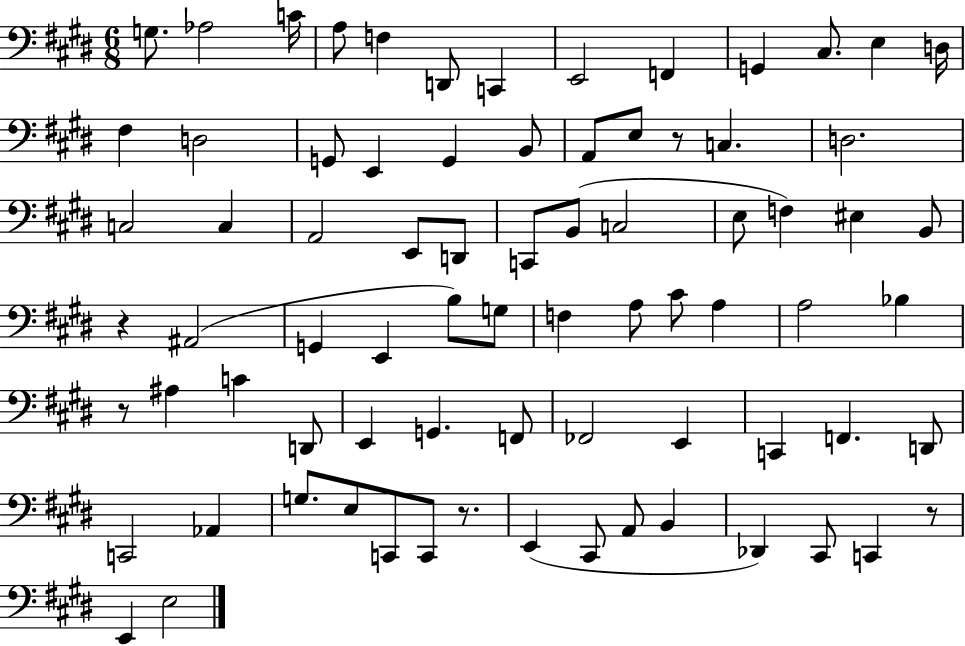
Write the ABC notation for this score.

X:1
T:
M:6/8
L:1/8
K:E clef=bass
=G,3/2 _A,4 =C/2 | A, =F,2 =D,, =C,,2 | E,,4 =F,,2 | =G,,2 C,3/2 E,2 =D,/2 |
F,2 =D,4 | =G,, E,,2 =G,,2 B,, | A,, E, z =C,3 | =D,6 |
=C,4 =C,2 | A,,4 E,, =D,, | =C,, (B,, =C,4 | E, =F,2) ^E,2 B,, |
z2 (^A,,4 | =G,,2 E,,2 B,) =G, | =F,2 A, C A,2 | A,4 _B,2 |
z ^A,2 =C2 =D,, | E,,2 =G,,3 =F,, | _F,,4 E,,2 | =C,,2 =F,,3 =D,, |
=C,,4 _A,,2 | =G,3/2 E, =C,, =C,, z3/2 | (E,,2 C,, A,, B,,2 | _D,,2) C,, =C,,2 z |
E,,2 E,4 |]